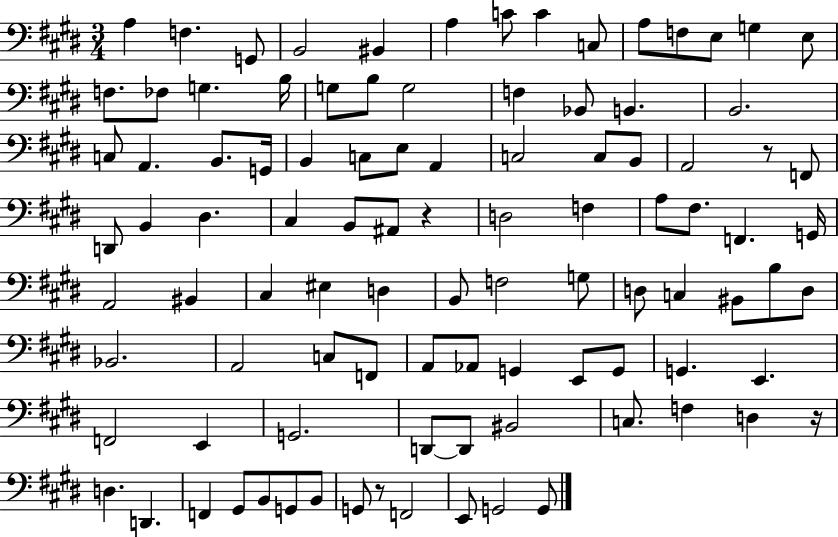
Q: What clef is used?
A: bass